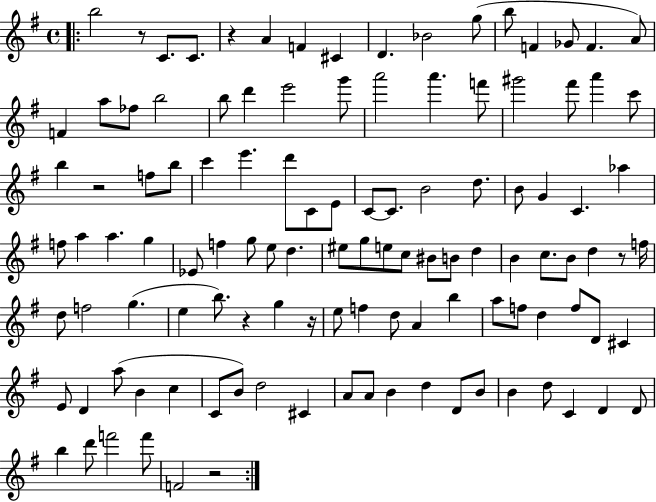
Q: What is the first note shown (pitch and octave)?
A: B5